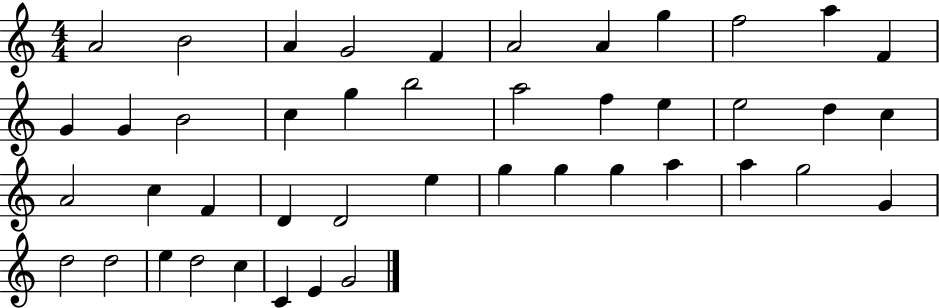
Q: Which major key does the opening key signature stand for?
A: C major